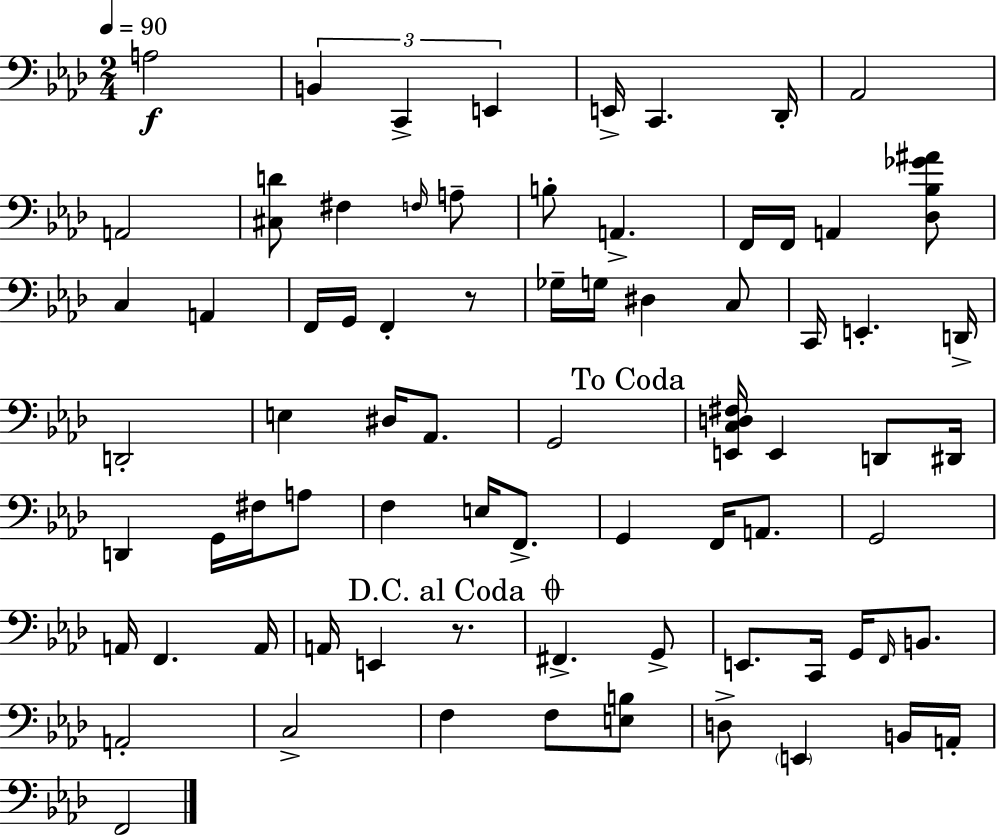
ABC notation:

X:1
T:
M:2/4
L:1/8
Q:1/4=90
K:Fm clef=bass
!f!=A,4 | (3=B,,2 !accent!C,,2 =E,,2 | !accent!=E,,/2 C,,3 .D,,/2 | A,,4 |
=A,,4 | [^C,=D] ^F,2 {=F,/2} !tenuto!=A, | .=B, !accent!=A,,3 | F,,/2 F,,/2 =A,,2 [D,B,_G^A] |
C,2 =A,,2 | F,,/2 G,,/2 .F,,2 z | !tenuto!_G,/2 =G,/2 ^D,2 C, | C,,/2 .=E,,3 !accent!=D,,/2 |
.=D,,4 | =E,2 ^D,/2 A,,3/2 | G,,4 "^To Coda"| [=E,,C,=D,^F,]/2 =E,,2 =D,, ^D,,/2 |
=D,,2 G,,/2 ^F,/2 =A, | F,2 =E,/2 !accent!F,,3/2 | G,,2 F,,/2 =A,,3/2 | G,,4 |
=A,,/2 F,,3 =A,,/2 | =A,,/2 =E,,2 z3/2 "^D.C. al Coda"| !coda!!accent!^F,,3 !accent!G,, | =E,,3/2 C,,/2 G,,/2 {F,,/2} =B,,3/2 |
.=A,,4 | !accent!C,4 | F,2 F, [=E,=B,] | !accent!=D, =E,,2 =B,,/2 .=A,,/2 |
F,,4 |]